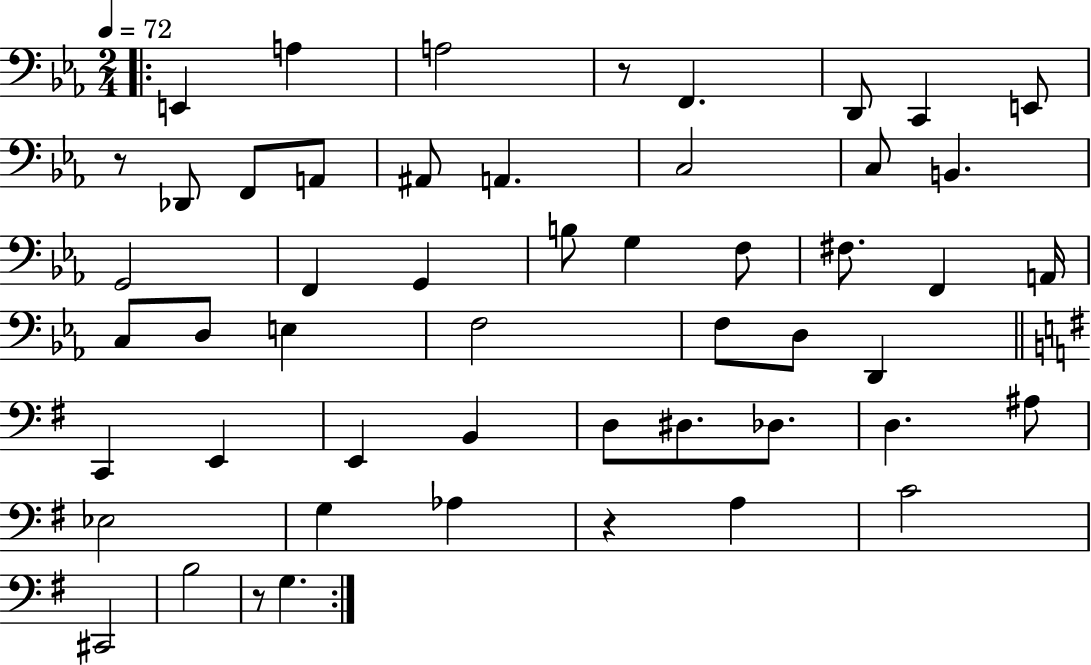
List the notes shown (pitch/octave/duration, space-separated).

E2/q A3/q A3/h R/e F2/q. D2/e C2/q E2/e R/e Db2/e F2/e A2/e A#2/e A2/q. C3/h C3/e B2/q. G2/h F2/q G2/q B3/e G3/q F3/e F#3/e. F2/q A2/s C3/e D3/e E3/q F3/h F3/e D3/e D2/q C2/q E2/q E2/q B2/q D3/e D#3/e. Db3/e. D3/q. A#3/e Eb3/h G3/q Ab3/q R/q A3/q C4/h C#2/h B3/h R/e G3/q.